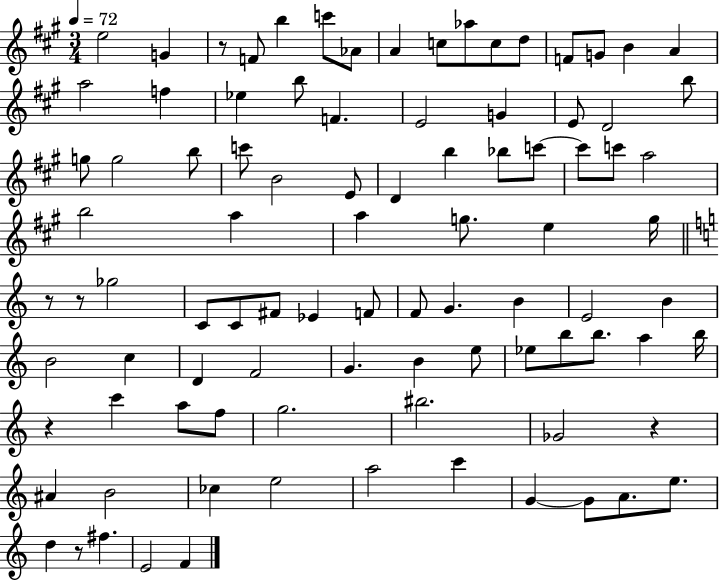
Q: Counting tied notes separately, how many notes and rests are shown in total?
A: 93